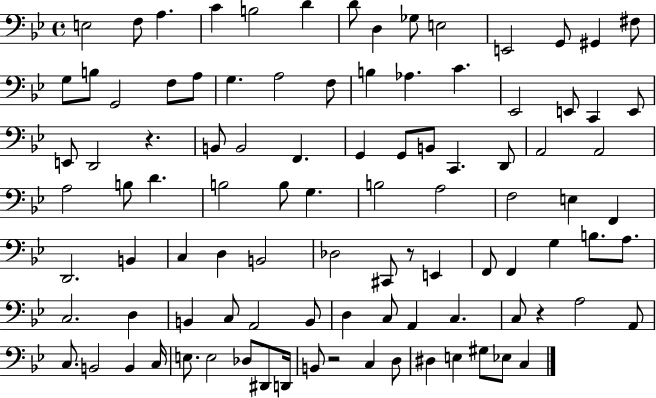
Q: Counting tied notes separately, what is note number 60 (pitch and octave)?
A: E2